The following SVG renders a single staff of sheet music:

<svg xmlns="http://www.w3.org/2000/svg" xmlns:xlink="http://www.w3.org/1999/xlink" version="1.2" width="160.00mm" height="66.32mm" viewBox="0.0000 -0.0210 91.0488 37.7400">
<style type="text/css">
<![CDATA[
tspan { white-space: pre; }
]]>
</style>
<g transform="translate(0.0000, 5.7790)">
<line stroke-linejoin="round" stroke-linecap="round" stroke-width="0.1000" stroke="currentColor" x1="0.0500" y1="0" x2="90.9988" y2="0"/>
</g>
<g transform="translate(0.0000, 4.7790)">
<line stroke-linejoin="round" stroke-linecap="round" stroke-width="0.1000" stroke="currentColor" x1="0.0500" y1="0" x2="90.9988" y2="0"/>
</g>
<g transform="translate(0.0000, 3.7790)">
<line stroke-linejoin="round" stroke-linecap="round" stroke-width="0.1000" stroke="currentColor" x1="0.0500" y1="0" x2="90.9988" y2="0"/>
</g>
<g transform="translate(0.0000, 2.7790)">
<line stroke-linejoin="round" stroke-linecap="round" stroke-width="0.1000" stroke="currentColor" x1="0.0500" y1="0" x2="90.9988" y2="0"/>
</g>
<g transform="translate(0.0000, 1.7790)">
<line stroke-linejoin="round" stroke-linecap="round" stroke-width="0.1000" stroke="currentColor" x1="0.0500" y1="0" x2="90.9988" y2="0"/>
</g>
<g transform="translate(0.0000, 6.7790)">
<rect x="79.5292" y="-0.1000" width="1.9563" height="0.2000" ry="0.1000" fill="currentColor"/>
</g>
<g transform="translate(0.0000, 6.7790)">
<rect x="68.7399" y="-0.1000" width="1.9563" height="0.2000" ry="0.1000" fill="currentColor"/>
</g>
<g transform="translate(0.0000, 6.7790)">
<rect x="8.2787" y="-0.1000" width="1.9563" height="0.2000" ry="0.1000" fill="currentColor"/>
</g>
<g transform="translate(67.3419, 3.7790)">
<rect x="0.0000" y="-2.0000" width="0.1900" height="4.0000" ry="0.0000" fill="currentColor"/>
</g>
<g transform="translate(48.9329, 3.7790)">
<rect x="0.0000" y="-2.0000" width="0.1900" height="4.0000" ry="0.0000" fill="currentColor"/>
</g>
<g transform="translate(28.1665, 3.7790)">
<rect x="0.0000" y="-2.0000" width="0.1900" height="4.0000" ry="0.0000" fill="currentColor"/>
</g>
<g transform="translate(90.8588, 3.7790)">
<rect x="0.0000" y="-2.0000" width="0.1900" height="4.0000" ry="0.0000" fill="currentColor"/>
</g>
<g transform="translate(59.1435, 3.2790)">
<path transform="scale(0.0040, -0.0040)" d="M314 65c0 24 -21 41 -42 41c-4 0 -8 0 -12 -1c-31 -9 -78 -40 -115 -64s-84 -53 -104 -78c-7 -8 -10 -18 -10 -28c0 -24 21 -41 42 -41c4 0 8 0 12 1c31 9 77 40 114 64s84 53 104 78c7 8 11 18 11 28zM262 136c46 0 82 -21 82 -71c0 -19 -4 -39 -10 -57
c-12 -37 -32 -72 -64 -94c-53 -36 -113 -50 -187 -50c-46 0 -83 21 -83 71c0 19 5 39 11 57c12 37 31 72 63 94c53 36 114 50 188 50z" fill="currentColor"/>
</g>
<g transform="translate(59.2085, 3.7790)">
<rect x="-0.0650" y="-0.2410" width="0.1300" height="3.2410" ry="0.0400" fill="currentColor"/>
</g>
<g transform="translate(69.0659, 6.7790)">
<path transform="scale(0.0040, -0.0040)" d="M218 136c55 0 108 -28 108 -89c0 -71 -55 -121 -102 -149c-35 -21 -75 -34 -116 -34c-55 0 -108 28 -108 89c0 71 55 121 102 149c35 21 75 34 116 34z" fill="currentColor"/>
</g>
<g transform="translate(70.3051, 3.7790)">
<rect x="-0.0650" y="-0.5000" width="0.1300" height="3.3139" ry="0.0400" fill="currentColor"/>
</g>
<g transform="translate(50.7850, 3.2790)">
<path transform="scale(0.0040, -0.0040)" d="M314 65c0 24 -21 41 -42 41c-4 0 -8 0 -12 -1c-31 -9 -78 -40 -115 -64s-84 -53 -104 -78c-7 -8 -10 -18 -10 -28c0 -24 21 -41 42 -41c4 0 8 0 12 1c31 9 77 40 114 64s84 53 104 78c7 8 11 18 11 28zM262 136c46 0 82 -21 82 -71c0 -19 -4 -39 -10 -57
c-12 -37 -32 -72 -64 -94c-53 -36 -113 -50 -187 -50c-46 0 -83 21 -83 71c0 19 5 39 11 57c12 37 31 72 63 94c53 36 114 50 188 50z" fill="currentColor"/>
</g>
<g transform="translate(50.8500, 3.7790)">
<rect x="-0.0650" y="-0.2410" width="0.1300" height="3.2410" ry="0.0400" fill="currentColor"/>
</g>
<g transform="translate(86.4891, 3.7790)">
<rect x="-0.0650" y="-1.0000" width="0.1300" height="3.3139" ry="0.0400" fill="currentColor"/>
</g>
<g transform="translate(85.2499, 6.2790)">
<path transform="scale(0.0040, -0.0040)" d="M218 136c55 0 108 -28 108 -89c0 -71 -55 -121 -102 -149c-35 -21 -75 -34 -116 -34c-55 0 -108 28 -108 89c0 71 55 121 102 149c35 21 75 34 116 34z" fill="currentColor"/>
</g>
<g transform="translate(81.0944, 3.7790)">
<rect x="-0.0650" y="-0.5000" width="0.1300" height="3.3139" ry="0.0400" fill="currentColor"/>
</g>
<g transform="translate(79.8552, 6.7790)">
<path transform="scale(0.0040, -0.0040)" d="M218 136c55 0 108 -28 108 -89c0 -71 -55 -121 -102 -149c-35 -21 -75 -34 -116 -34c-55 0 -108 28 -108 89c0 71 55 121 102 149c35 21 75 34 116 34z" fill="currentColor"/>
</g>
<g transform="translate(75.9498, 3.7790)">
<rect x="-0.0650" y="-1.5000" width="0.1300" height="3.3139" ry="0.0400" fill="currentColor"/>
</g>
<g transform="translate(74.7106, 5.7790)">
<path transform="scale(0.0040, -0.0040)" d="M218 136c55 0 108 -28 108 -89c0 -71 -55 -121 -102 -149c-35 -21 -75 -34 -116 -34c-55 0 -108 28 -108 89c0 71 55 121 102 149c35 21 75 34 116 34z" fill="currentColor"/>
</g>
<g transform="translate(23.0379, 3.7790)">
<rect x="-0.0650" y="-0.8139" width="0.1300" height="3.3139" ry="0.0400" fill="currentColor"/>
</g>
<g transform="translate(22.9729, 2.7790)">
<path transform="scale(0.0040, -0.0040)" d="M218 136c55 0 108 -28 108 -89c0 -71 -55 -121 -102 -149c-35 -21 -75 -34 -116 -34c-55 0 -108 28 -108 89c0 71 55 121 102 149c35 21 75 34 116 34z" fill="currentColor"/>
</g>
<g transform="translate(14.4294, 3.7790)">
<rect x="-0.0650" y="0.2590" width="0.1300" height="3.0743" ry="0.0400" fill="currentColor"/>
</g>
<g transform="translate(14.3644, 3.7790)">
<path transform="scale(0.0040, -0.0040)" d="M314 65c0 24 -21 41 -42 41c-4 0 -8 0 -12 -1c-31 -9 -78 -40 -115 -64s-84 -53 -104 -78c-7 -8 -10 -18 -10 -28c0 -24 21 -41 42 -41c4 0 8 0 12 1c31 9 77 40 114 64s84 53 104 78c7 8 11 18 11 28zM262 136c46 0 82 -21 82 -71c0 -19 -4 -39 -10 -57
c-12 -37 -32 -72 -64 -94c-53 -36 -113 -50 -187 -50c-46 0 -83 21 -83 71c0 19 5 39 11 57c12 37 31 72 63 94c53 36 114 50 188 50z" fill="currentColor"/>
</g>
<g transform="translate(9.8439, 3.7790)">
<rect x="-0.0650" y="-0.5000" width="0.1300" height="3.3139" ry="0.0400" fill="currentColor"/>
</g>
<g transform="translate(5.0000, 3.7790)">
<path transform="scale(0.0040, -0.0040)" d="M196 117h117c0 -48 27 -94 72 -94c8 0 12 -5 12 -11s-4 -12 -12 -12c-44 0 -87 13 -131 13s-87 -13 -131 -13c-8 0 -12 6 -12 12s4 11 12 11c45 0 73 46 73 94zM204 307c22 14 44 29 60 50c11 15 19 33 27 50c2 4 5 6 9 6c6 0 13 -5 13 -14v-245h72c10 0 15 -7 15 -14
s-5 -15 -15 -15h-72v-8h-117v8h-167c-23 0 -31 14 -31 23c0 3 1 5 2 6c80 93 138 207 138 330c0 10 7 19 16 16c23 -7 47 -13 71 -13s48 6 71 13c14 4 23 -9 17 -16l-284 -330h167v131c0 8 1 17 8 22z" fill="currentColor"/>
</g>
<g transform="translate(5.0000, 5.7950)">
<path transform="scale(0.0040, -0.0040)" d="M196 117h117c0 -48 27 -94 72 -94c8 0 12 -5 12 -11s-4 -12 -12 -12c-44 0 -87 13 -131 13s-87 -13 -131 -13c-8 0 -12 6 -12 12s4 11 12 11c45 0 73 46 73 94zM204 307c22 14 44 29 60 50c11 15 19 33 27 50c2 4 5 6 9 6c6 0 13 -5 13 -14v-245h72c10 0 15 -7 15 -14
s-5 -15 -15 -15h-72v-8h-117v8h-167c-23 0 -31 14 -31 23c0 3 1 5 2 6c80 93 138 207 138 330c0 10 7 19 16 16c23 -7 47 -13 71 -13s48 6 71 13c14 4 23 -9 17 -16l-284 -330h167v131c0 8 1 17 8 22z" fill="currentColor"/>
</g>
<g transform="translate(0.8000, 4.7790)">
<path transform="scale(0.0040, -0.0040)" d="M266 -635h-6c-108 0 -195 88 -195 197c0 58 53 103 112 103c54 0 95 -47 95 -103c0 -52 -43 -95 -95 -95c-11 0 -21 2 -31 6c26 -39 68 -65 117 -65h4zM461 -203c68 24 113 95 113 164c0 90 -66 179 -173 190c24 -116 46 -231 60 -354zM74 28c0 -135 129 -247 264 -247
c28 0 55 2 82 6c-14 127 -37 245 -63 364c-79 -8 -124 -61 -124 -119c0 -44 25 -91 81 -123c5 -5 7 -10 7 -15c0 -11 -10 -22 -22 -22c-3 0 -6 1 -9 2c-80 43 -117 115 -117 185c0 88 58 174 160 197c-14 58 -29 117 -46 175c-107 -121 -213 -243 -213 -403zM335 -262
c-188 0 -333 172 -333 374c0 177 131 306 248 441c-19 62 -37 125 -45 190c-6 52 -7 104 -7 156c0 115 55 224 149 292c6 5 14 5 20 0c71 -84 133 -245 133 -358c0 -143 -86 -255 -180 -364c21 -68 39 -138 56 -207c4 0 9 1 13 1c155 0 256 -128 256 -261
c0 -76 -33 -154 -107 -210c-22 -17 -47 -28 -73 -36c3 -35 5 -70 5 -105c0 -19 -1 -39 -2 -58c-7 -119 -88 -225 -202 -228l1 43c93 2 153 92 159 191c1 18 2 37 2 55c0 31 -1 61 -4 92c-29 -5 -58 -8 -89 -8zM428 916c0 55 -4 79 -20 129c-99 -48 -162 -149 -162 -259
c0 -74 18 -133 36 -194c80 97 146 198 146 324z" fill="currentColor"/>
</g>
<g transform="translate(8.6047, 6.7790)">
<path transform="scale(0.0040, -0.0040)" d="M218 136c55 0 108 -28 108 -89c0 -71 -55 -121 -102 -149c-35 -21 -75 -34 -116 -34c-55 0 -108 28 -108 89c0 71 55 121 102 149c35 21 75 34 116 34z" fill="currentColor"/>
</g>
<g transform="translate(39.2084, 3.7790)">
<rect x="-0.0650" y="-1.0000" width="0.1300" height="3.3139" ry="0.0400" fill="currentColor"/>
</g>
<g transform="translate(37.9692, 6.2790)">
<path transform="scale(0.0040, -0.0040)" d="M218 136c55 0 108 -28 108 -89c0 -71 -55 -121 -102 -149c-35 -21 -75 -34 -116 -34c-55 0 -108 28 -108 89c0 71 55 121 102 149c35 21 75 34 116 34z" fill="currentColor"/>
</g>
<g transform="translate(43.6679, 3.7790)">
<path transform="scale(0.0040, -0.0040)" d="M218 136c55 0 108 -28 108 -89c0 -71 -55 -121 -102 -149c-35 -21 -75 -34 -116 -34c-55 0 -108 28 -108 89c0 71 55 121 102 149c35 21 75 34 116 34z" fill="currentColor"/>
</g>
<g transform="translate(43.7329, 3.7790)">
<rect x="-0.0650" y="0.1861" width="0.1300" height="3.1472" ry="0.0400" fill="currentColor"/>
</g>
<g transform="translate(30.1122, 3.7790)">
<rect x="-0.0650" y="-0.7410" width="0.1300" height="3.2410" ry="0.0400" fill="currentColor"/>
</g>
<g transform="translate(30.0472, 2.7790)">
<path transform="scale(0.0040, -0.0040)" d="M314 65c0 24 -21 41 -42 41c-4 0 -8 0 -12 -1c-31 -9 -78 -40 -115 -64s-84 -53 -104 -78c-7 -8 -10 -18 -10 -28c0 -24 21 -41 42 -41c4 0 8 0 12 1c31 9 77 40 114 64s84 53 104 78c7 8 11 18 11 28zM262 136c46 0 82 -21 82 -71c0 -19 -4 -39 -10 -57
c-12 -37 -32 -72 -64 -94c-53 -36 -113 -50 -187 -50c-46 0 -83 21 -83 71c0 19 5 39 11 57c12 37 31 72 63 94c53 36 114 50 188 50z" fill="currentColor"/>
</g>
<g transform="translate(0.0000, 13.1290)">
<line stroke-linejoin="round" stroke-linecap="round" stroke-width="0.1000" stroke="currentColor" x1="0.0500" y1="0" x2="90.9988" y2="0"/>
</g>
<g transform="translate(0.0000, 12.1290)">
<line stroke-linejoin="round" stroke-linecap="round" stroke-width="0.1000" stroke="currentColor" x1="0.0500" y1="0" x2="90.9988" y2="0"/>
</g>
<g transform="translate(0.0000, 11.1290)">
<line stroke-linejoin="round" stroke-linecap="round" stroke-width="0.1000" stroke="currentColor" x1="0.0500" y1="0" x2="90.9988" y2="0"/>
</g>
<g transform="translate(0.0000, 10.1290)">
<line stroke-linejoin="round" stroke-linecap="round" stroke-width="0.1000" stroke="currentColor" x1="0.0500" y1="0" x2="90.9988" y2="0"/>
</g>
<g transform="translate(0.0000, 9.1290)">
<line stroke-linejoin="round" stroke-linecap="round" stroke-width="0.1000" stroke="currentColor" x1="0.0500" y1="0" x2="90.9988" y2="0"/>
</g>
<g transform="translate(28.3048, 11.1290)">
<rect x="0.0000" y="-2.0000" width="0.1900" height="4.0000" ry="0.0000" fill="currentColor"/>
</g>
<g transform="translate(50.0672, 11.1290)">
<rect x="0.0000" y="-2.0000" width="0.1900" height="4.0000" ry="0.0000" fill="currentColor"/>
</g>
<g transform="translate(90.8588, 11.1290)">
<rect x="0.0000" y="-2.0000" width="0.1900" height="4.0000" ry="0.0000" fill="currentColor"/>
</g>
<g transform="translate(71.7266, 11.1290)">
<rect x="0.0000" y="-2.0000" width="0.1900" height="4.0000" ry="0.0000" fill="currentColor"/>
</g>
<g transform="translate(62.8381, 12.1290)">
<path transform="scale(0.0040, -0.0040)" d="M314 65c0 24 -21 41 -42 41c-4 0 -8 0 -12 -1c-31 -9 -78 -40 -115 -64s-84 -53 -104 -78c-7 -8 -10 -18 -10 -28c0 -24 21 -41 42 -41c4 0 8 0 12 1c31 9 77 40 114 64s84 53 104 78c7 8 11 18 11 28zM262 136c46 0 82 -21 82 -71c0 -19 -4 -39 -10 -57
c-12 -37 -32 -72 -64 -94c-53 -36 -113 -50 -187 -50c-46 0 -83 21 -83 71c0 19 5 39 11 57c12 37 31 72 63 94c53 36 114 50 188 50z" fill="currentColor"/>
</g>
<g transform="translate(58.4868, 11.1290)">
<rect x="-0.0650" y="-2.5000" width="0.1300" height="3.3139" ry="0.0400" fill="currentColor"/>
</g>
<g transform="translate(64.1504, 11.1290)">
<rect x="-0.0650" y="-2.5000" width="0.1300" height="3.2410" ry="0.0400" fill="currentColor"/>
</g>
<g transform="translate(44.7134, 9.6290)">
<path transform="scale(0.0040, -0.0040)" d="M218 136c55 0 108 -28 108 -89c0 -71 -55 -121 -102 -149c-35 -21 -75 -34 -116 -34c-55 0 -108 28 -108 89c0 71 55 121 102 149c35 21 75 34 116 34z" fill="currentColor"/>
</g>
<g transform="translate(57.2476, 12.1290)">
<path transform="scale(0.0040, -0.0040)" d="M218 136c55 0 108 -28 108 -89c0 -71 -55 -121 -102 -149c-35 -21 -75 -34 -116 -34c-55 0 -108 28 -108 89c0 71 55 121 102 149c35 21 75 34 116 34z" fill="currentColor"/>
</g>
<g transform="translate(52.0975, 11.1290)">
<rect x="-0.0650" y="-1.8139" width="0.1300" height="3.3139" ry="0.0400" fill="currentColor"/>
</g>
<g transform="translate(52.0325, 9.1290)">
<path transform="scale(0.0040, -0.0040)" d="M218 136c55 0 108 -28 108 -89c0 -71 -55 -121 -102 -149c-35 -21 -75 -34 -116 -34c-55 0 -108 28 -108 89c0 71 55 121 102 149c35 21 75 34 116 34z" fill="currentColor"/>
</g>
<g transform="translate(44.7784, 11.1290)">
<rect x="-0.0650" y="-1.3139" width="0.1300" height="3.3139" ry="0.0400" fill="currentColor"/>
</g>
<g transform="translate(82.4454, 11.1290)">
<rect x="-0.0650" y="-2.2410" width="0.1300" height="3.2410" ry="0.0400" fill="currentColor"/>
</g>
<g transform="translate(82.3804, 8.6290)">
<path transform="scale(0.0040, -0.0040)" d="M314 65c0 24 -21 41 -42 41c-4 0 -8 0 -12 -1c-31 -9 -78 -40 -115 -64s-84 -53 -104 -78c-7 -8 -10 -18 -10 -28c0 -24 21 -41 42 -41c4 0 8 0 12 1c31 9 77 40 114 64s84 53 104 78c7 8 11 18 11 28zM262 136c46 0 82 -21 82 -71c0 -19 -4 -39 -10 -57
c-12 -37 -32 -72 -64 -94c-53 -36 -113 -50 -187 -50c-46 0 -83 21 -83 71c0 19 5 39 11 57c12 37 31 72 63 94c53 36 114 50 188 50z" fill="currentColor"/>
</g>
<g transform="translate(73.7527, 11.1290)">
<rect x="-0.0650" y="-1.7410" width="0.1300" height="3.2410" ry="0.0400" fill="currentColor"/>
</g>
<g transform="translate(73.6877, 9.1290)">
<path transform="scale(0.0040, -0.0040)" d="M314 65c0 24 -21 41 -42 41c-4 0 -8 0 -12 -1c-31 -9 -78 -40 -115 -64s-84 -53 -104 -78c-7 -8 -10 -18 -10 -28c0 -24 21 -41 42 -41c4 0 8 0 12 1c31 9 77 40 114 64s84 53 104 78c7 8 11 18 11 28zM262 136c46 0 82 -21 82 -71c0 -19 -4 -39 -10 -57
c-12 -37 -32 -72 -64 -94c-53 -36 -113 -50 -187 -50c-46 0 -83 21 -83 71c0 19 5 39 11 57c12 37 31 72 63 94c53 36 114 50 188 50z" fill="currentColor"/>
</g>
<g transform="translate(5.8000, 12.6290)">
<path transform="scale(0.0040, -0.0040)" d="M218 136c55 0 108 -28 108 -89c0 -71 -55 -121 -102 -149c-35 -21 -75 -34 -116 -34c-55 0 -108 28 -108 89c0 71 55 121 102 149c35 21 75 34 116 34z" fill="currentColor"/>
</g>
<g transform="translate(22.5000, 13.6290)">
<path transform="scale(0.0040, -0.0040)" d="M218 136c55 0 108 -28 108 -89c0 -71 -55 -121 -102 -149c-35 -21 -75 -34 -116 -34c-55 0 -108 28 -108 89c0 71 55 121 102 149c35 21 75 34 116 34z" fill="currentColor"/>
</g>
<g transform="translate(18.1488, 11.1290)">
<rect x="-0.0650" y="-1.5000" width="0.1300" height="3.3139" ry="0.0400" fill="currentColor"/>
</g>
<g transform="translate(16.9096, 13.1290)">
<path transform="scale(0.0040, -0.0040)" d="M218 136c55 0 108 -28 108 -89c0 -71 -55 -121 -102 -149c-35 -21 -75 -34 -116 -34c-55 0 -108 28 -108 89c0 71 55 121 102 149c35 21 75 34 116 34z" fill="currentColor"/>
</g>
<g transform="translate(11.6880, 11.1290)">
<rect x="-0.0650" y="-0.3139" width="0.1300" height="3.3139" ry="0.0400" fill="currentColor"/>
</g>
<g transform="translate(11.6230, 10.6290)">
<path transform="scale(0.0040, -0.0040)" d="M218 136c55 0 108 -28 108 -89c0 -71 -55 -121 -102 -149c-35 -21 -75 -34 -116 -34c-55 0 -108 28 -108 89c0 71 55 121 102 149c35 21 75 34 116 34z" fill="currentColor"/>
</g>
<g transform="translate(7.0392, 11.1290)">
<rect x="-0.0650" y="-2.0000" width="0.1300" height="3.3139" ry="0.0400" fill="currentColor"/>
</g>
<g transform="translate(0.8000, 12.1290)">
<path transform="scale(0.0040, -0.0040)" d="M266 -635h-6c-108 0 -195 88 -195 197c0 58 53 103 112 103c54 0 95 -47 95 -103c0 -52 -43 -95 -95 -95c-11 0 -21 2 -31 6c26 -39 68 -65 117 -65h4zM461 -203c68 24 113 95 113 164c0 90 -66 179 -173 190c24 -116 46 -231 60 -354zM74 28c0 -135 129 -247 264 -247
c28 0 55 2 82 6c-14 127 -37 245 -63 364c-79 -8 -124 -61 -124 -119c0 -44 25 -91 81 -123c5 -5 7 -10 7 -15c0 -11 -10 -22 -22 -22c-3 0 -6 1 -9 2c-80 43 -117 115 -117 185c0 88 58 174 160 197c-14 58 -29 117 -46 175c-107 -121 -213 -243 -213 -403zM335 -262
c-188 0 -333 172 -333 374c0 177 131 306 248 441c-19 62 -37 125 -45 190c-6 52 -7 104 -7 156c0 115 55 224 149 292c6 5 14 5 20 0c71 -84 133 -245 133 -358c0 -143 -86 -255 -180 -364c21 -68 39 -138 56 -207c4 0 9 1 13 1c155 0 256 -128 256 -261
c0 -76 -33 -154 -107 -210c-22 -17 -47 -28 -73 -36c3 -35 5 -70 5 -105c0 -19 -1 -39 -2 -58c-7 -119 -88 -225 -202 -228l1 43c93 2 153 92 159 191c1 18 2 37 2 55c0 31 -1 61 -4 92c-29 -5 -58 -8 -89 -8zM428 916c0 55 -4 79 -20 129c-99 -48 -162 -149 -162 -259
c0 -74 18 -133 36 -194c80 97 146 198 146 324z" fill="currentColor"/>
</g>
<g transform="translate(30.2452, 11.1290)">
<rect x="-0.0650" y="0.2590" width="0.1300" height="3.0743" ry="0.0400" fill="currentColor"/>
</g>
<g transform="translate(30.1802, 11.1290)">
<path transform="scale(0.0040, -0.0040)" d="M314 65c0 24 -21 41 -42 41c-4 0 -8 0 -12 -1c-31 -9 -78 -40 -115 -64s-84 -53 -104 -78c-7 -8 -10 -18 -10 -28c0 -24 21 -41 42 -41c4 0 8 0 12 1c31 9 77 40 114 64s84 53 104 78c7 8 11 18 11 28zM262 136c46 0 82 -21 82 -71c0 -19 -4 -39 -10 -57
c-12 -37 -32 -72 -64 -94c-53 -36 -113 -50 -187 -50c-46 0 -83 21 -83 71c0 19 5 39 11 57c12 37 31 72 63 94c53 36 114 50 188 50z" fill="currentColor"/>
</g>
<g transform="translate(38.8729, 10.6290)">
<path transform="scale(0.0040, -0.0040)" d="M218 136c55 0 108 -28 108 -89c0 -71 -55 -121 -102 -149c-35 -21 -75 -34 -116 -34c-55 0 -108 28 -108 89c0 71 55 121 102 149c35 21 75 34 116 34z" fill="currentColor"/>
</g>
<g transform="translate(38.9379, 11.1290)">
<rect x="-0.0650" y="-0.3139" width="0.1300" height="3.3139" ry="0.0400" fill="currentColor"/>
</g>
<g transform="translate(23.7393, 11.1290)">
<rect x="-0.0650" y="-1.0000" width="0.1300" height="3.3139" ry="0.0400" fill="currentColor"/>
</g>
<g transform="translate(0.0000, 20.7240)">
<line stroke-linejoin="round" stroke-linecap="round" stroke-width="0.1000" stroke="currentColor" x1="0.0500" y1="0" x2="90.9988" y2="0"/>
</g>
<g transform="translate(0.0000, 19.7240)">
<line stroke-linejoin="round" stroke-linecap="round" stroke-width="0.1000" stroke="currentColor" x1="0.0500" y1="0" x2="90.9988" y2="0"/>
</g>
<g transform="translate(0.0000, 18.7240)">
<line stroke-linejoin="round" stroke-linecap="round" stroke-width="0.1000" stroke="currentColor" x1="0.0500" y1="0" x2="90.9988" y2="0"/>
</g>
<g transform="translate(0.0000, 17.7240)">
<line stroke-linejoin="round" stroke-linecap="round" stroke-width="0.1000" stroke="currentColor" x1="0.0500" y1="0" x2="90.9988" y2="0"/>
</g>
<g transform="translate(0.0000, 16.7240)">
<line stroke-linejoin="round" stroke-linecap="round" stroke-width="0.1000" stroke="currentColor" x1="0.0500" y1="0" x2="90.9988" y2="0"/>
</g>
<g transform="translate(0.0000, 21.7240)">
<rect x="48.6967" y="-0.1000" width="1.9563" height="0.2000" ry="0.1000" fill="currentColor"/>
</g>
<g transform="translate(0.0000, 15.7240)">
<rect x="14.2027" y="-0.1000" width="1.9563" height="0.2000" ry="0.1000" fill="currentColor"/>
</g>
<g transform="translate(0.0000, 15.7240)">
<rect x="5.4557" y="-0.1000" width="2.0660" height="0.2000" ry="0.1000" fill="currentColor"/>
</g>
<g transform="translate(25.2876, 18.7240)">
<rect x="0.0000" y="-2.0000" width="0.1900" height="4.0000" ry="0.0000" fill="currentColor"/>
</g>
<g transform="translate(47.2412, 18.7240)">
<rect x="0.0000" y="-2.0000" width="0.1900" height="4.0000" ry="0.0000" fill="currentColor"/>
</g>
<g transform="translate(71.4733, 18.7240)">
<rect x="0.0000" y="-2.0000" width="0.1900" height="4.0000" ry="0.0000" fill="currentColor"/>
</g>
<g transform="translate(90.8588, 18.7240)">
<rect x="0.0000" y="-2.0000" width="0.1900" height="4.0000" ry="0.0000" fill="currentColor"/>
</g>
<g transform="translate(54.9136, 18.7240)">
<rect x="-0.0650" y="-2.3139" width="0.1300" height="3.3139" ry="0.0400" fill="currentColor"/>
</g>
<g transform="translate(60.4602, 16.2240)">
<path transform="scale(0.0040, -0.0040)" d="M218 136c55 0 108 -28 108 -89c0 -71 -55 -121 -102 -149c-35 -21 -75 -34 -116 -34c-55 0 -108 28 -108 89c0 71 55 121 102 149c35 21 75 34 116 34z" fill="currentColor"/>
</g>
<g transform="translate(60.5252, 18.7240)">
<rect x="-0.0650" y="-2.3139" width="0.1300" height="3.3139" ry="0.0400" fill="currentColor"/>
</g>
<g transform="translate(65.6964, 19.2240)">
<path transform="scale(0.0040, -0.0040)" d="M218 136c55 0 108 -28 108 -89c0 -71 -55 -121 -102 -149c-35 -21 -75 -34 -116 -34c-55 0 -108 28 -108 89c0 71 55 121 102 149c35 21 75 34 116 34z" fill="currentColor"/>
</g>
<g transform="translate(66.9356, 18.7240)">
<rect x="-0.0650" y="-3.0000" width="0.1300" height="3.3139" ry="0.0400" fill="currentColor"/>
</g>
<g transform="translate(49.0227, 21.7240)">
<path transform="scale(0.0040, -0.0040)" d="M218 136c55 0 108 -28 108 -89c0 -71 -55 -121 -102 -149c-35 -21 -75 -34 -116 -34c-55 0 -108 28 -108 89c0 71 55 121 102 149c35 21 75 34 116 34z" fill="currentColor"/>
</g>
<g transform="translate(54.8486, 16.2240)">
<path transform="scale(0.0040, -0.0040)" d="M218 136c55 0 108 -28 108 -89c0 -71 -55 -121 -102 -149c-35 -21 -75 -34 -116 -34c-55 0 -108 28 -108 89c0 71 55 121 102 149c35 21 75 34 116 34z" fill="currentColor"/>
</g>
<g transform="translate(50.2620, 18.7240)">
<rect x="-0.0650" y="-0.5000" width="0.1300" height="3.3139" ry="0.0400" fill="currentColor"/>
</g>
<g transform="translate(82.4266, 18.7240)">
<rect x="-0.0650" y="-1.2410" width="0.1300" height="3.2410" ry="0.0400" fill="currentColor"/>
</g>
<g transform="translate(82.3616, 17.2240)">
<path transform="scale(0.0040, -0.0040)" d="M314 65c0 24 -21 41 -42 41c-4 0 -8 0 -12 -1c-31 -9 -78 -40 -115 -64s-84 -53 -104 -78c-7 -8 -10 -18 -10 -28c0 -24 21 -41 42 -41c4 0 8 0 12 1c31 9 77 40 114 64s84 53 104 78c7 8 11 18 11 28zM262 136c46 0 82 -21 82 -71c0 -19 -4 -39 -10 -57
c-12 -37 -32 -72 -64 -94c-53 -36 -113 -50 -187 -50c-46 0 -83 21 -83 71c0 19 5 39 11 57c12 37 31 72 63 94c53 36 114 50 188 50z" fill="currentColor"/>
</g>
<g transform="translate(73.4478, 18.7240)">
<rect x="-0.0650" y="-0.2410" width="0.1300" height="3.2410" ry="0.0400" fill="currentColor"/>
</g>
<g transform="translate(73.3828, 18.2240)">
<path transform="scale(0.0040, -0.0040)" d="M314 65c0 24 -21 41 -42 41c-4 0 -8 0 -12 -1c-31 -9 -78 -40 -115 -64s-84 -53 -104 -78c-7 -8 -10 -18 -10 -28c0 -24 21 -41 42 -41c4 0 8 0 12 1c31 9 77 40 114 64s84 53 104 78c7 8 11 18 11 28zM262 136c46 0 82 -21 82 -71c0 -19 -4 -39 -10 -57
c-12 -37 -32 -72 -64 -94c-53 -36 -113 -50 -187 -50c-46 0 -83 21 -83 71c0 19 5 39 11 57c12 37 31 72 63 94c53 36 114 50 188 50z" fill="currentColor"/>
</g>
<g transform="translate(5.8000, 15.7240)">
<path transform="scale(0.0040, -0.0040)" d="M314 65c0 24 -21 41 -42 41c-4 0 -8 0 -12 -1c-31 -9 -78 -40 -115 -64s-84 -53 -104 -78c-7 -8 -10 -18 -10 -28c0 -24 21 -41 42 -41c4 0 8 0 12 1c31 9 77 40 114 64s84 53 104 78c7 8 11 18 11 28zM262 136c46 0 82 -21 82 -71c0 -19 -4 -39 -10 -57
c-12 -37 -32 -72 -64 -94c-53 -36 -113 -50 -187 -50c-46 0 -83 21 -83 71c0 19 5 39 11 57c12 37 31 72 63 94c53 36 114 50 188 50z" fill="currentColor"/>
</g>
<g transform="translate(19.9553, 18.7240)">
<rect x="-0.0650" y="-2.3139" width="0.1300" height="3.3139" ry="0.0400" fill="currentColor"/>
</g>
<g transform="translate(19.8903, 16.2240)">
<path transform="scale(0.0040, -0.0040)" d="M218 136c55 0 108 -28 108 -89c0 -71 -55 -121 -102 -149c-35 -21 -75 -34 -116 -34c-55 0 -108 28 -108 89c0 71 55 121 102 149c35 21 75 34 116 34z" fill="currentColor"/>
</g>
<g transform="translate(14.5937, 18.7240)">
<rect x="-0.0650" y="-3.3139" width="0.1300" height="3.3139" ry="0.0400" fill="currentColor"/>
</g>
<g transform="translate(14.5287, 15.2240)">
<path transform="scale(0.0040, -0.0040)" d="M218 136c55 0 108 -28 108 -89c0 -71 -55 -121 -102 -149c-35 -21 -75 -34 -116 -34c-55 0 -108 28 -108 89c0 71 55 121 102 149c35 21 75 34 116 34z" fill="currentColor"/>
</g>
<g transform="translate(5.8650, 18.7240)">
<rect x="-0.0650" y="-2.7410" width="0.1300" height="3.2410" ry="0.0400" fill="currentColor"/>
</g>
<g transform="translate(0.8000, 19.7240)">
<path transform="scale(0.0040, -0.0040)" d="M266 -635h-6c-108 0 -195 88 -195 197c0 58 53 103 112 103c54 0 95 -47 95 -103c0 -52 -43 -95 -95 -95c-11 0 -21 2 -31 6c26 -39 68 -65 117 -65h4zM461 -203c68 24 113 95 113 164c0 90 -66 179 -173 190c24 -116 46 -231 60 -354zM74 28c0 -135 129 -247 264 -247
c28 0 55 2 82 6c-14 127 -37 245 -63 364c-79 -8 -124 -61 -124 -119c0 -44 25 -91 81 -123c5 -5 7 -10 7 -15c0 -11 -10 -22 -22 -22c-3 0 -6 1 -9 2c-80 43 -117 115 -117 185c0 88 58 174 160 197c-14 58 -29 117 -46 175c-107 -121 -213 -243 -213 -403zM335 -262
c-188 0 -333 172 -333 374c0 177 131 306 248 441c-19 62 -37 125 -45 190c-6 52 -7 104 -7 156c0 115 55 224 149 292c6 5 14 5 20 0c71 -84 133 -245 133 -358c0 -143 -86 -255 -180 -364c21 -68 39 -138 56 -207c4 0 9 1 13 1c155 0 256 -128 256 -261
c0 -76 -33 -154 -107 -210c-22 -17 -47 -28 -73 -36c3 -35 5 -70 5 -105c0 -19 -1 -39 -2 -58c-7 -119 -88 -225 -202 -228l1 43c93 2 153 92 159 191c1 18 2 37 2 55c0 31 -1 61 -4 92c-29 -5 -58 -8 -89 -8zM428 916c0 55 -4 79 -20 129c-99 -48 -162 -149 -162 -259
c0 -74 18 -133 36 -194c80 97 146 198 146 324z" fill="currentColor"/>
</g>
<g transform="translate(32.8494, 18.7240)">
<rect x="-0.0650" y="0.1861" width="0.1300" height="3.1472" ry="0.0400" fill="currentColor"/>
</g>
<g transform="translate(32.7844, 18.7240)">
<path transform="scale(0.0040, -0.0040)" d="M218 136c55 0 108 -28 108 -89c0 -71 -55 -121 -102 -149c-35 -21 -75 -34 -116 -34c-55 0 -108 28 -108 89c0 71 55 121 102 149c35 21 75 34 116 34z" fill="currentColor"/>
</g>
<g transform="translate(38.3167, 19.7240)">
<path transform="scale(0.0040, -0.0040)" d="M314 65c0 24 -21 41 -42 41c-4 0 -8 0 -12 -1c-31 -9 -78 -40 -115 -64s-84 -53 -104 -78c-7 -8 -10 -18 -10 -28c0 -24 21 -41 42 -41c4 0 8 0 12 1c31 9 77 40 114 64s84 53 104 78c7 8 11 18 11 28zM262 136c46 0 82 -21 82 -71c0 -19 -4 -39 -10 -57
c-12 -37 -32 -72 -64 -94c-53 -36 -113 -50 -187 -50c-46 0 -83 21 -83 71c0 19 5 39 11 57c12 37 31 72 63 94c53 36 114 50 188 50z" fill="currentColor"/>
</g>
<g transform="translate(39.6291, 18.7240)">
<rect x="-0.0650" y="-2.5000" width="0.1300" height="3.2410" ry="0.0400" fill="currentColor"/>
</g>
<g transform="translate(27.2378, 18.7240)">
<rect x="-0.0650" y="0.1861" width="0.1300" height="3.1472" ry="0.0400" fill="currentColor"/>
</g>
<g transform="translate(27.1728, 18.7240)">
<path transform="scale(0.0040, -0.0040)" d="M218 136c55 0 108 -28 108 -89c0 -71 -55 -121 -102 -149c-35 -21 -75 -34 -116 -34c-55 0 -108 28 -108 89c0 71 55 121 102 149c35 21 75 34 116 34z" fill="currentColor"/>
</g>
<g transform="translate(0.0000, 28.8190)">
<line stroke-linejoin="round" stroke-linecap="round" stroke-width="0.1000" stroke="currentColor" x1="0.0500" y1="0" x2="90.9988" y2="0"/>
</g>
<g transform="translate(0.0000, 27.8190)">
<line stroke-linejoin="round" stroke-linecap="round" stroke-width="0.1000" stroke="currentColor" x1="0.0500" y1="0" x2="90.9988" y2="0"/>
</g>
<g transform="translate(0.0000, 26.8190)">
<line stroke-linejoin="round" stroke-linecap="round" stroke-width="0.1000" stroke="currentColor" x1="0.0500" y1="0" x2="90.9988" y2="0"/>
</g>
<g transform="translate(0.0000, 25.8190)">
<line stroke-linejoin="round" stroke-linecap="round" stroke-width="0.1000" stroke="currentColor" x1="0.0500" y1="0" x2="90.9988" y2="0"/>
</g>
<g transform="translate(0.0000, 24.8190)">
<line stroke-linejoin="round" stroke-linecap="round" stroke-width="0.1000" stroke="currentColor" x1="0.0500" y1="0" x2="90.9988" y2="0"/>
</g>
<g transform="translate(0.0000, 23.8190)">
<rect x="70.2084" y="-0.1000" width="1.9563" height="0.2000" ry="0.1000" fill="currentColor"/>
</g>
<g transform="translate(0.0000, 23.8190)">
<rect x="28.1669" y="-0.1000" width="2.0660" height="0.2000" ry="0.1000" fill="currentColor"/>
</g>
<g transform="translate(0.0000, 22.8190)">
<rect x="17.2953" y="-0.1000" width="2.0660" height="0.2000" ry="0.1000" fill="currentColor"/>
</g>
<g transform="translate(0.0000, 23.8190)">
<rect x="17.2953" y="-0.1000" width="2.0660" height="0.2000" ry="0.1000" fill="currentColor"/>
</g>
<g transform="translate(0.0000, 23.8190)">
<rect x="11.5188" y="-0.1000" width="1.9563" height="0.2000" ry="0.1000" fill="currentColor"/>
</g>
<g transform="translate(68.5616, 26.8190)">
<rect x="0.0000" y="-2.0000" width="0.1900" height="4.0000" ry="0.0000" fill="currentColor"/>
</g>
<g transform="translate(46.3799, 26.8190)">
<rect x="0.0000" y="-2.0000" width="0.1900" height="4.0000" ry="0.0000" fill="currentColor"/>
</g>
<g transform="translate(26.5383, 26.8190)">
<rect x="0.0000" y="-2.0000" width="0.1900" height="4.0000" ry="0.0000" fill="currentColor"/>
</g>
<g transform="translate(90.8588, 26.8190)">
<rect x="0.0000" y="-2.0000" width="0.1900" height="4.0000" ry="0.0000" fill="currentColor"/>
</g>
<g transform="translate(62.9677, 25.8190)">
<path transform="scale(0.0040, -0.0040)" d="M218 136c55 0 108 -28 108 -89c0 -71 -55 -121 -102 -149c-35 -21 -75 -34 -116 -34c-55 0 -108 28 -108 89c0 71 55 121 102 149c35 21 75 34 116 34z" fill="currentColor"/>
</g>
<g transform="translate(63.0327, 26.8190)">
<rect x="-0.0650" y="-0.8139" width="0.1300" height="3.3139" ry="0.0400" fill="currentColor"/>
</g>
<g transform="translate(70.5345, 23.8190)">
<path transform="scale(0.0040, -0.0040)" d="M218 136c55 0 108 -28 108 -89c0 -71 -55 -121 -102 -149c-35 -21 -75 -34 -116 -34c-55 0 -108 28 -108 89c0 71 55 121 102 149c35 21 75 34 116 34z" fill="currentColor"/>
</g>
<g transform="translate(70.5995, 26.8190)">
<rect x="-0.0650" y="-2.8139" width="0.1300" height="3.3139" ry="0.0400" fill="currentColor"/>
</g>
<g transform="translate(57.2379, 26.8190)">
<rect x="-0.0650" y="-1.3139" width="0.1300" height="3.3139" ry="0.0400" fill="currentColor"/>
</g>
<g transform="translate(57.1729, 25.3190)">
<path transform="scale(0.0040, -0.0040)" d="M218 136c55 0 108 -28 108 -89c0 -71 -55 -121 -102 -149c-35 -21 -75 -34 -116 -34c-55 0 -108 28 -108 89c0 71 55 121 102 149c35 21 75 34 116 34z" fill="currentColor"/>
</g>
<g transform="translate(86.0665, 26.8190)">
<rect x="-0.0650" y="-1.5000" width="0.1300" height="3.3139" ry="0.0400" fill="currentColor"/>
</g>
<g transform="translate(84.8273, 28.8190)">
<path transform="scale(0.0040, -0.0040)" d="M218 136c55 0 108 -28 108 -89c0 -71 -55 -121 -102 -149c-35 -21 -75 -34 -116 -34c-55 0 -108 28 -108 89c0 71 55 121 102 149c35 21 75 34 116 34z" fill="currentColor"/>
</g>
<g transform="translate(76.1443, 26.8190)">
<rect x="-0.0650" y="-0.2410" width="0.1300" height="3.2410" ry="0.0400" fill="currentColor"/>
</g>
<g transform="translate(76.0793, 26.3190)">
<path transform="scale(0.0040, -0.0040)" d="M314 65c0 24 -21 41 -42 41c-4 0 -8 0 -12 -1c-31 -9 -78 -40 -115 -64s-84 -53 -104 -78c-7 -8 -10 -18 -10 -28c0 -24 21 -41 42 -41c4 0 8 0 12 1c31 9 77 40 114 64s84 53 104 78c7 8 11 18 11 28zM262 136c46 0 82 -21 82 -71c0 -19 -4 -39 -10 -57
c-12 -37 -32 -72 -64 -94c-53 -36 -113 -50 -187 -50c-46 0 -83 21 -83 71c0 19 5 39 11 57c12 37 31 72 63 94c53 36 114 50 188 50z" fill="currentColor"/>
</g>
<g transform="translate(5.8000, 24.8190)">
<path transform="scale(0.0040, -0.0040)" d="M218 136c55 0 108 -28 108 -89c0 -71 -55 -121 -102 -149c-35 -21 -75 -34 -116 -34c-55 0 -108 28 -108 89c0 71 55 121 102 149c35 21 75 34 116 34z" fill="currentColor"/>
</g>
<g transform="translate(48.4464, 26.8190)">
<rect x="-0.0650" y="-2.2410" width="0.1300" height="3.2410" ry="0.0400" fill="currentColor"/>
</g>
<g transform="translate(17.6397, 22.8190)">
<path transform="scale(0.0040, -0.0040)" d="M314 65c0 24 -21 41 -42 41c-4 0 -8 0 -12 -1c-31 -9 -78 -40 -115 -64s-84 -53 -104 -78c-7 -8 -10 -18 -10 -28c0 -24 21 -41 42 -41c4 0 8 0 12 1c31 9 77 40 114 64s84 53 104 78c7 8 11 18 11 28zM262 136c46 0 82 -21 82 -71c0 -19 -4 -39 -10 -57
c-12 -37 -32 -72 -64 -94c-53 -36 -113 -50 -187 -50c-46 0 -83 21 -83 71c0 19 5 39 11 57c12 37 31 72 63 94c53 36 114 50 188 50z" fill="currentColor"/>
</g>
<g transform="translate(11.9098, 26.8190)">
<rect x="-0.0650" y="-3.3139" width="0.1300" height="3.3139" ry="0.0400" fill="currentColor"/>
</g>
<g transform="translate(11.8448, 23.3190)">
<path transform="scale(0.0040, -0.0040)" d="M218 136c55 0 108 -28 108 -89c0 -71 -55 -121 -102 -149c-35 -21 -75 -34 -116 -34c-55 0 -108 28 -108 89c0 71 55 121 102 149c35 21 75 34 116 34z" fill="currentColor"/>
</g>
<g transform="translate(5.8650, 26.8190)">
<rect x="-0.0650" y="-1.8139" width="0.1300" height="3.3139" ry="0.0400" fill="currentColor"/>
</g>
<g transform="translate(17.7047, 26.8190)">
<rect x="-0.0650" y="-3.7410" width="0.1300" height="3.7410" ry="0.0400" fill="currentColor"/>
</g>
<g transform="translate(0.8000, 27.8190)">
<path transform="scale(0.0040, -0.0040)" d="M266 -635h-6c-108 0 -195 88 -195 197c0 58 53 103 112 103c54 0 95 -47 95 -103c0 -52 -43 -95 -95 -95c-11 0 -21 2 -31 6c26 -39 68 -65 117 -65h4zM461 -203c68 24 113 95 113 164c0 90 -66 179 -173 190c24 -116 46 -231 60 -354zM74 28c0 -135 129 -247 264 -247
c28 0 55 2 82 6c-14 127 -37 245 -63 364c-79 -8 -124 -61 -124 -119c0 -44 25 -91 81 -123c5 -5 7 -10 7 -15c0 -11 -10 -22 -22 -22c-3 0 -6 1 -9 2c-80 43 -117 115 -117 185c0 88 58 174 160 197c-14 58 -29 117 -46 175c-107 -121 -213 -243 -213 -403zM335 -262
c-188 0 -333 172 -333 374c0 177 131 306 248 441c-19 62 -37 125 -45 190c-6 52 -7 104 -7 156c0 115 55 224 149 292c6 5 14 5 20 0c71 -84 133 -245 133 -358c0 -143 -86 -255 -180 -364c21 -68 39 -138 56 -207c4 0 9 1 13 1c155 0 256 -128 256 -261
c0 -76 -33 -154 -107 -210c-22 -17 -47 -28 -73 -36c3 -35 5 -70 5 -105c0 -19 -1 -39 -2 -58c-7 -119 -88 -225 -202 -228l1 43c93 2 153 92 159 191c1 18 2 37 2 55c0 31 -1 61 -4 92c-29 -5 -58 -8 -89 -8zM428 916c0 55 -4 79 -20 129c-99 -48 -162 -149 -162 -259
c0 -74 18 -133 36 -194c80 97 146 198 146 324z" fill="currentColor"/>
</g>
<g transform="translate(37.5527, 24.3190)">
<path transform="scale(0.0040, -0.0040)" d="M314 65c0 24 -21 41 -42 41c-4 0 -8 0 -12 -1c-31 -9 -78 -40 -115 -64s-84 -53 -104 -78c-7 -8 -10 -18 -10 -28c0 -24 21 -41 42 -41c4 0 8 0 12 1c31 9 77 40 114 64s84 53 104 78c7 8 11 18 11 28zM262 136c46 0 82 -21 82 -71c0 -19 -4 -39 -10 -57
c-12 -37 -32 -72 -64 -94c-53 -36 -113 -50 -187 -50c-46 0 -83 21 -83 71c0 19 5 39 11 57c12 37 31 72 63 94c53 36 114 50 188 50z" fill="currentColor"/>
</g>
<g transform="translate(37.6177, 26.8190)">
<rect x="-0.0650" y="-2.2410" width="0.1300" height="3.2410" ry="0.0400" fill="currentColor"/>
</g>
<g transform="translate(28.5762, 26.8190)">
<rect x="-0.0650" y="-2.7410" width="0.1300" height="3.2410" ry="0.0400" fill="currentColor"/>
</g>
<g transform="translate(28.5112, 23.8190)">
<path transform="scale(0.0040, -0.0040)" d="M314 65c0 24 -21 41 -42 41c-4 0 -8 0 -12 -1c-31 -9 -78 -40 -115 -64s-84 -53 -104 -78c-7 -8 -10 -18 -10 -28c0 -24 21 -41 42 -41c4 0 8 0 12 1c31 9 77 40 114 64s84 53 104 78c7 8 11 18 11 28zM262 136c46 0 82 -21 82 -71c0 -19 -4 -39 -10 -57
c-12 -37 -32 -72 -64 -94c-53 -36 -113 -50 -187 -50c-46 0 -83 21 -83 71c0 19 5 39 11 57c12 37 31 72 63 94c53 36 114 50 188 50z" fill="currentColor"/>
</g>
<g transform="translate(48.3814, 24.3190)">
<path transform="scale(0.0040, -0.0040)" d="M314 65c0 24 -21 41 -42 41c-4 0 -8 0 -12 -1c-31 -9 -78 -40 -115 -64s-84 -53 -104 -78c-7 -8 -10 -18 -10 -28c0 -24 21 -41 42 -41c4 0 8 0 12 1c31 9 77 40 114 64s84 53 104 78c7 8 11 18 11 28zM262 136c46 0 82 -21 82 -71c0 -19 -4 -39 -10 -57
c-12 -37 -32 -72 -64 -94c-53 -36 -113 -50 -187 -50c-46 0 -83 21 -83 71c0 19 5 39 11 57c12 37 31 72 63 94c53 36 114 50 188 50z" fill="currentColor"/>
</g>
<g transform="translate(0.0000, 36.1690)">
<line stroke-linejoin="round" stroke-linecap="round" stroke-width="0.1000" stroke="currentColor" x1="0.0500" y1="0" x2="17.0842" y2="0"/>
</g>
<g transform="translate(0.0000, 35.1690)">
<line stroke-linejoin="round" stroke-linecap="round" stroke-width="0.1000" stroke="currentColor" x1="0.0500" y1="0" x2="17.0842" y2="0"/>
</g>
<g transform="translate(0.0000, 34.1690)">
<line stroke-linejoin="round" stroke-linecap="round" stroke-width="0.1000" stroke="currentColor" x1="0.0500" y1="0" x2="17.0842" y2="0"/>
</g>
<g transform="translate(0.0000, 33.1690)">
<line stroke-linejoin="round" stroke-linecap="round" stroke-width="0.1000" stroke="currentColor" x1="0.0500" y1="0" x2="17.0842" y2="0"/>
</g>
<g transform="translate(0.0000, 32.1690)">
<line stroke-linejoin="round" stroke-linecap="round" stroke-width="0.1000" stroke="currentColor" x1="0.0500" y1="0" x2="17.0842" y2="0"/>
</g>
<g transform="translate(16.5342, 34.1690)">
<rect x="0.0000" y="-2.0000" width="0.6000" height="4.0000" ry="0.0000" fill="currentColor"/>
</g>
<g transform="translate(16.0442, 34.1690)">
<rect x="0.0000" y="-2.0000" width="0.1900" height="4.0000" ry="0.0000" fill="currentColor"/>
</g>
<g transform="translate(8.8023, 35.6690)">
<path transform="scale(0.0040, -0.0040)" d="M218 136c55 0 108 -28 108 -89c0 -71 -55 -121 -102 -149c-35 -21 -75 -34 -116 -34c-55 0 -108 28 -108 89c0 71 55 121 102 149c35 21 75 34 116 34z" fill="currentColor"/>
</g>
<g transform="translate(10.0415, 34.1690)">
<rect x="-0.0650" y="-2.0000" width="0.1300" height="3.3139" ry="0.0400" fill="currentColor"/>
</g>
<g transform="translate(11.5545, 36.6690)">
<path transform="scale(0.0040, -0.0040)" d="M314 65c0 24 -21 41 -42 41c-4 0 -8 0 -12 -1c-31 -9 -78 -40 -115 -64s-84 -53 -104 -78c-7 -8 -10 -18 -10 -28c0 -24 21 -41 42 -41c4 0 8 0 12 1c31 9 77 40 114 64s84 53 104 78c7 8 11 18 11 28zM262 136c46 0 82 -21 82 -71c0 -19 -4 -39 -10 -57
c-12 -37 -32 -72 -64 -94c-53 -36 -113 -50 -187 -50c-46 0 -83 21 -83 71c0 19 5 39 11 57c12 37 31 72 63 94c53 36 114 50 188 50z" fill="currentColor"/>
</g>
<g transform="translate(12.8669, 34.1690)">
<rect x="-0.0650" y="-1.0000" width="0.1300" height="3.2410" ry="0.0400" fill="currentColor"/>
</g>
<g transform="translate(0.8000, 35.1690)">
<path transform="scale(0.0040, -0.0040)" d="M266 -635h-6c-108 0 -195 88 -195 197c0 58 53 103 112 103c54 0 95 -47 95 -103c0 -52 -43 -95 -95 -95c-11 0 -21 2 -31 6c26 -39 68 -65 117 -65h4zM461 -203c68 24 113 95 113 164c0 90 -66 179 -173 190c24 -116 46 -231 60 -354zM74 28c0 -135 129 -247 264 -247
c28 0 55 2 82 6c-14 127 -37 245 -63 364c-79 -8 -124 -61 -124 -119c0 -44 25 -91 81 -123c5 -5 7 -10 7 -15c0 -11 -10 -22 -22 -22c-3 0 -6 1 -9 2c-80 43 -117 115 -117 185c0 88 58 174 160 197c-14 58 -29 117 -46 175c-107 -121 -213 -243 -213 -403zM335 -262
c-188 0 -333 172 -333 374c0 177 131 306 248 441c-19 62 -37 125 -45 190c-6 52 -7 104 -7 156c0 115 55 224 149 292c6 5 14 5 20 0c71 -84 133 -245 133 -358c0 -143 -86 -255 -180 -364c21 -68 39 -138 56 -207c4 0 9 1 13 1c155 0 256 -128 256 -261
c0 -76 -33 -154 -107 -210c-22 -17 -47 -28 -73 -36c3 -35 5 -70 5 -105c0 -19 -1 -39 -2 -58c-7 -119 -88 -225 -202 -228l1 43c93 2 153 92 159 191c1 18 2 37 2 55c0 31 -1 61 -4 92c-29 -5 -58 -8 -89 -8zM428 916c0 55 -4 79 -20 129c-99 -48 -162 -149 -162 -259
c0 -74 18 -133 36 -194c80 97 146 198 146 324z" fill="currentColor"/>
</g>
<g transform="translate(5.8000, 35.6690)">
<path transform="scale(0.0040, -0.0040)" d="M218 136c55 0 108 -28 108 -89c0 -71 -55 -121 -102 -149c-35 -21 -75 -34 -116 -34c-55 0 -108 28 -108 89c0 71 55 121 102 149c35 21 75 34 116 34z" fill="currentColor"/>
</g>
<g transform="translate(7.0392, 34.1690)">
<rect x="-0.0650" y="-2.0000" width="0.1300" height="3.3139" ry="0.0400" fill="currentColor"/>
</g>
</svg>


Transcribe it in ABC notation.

X:1
T:
M:4/4
L:1/8
K:C
C2 B4 d2 | d4 D2 B2 | c4 c4 | C2 E2 C2 D2 |
F2 c2 E2 D2 | B4 c2 e2 | f2 G2 G4 | f4 g4 |
a4 b2 g2 | B2 B2 G4 | C2 g2 g2 A2 | c4 e4 |
f2 b2 c'4 | a4 g4 | g4 e2 d2 | a2 c4 E2 |
F2 F2 D4 |]